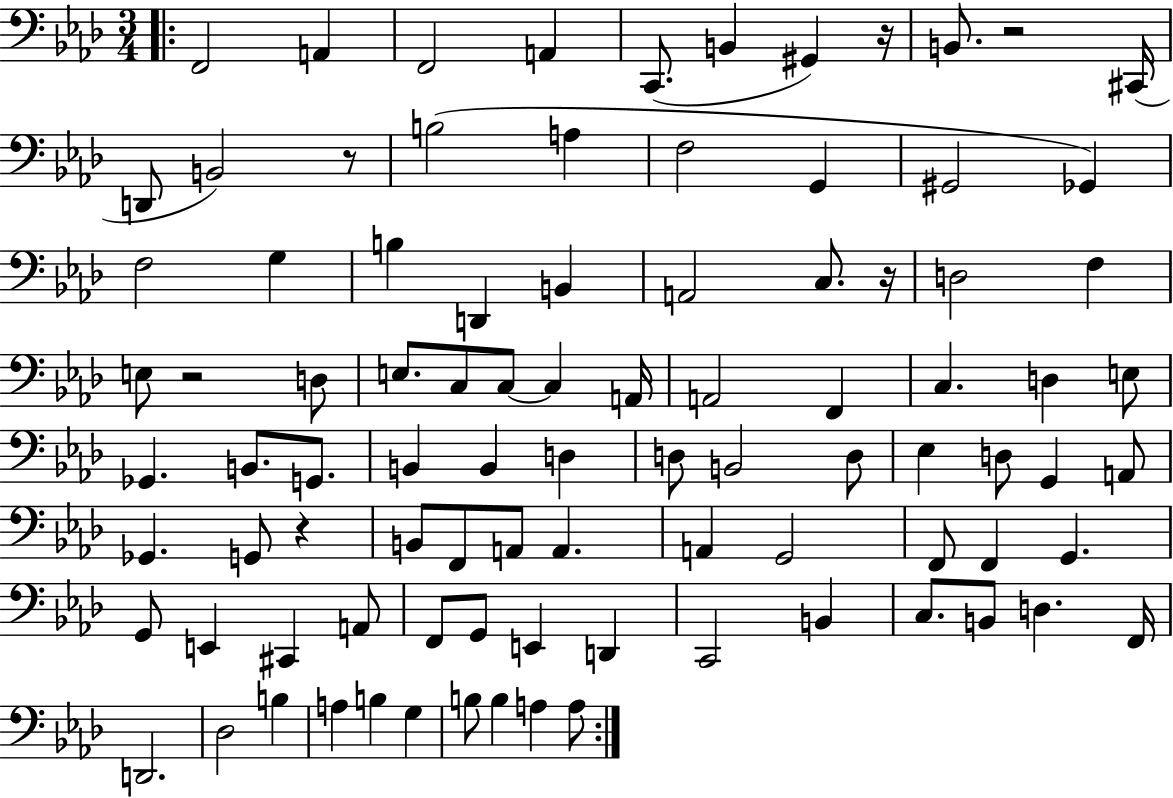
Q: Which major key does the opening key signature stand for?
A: Ab major